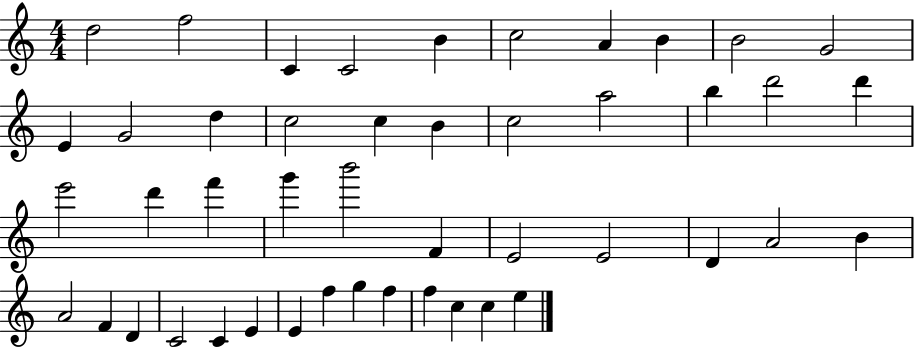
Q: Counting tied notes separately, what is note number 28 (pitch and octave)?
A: E4